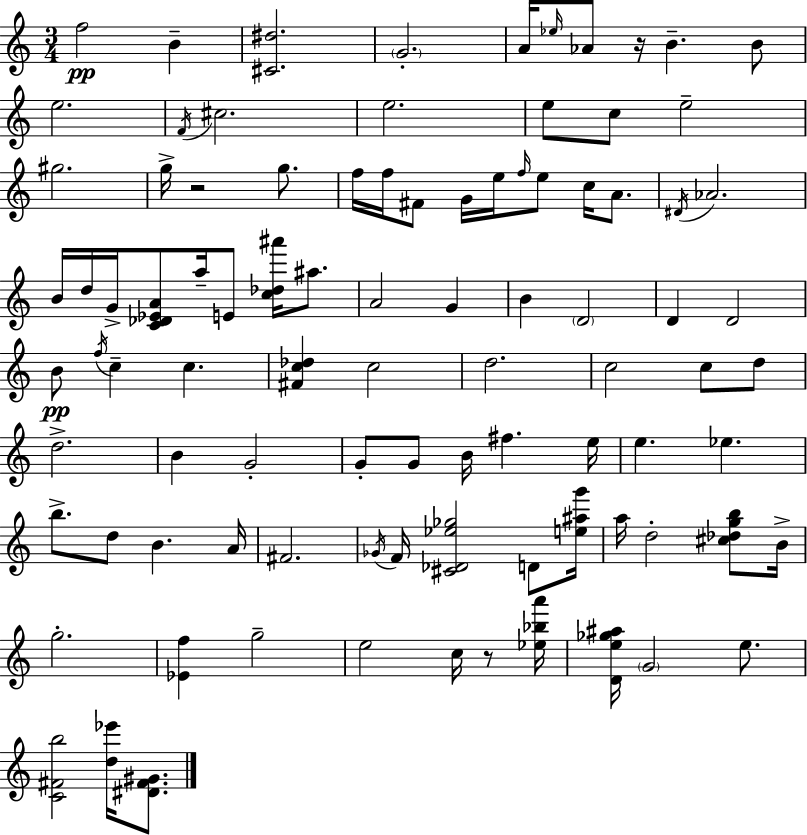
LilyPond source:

{
  \clef treble
  \numericTimeSignature
  \time 3/4
  \key c \major
  f''2\pp b'4-- | <cis' dis''>2. | \parenthesize g'2.-. | a'16 \grace { ees''16 } aes'8 r16 b'4.-- b'8 | \break e''2. | \acciaccatura { f'16 } cis''2. | e''2. | e''8 c''8 e''2-- | \break gis''2. | g''16-> r2 g''8. | f''16 f''16 fis'8 g'16 e''16 \grace { f''16 } e''8 c''16 a'8. | \acciaccatura { dis'16 } aes'2. | \break b'16 d''16 g'16-> <c' des' ees' a'>8 a''16-- e'8 <c'' des'' ais'''>16 ais''8. | a'2 g'4 | b'4 \parenthesize d'2 | d'4 d'2 | \break b'8\pp \acciaccatura { f''16 } c''4-- c''4. | <fis' c'' des''>4 c''2 | d''2. | c''2 c''8 d''8 | \break d''2.-> | b'4 g'2-. | g'8-. g'8 b'16 fis''4. e''16 | e''4. ees''4. | \break b''8.-> d''8 b'4. a'16 | fis'2. | \acciaccatura { ges'16 } f'16 <cis' des' ees'' ges''>2 d'8 <e'' ais'' g'''>16 | a''16 d''2-. <cis'' des'' g'' b''>8 b'16-> | \break g''2.-. | <ees' f''>4 g''2-- | e''2 c''16 r8 <ees'' bes'' a'''>16 | <d' e'' ges'' ais''>16 \parenthesize g'2 e''8. | \break <c' fis' b''>2 <d'' ees'''>16 <dis' fis' gis'>8. | \bar "|."
}